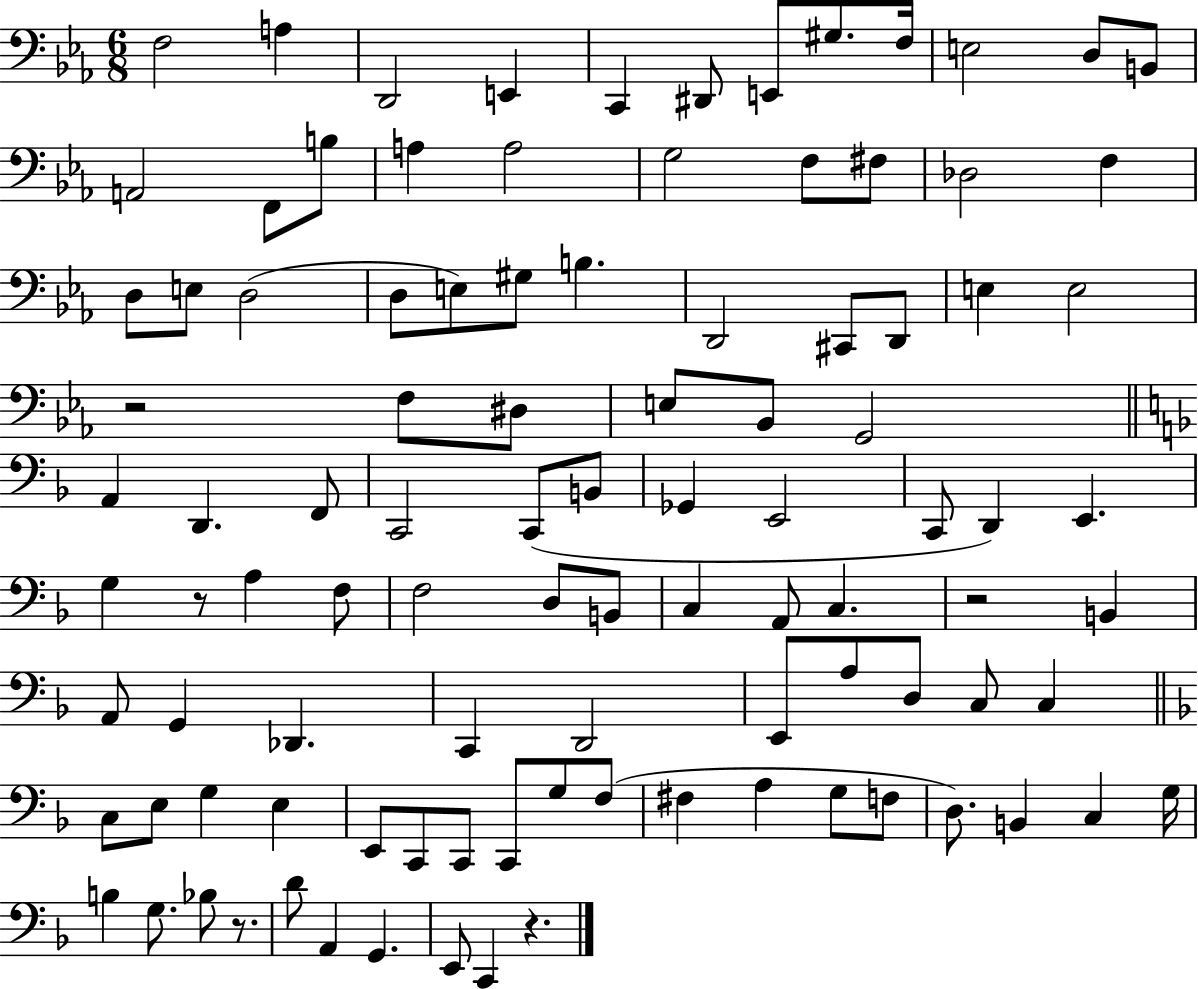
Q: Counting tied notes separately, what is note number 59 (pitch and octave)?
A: C3